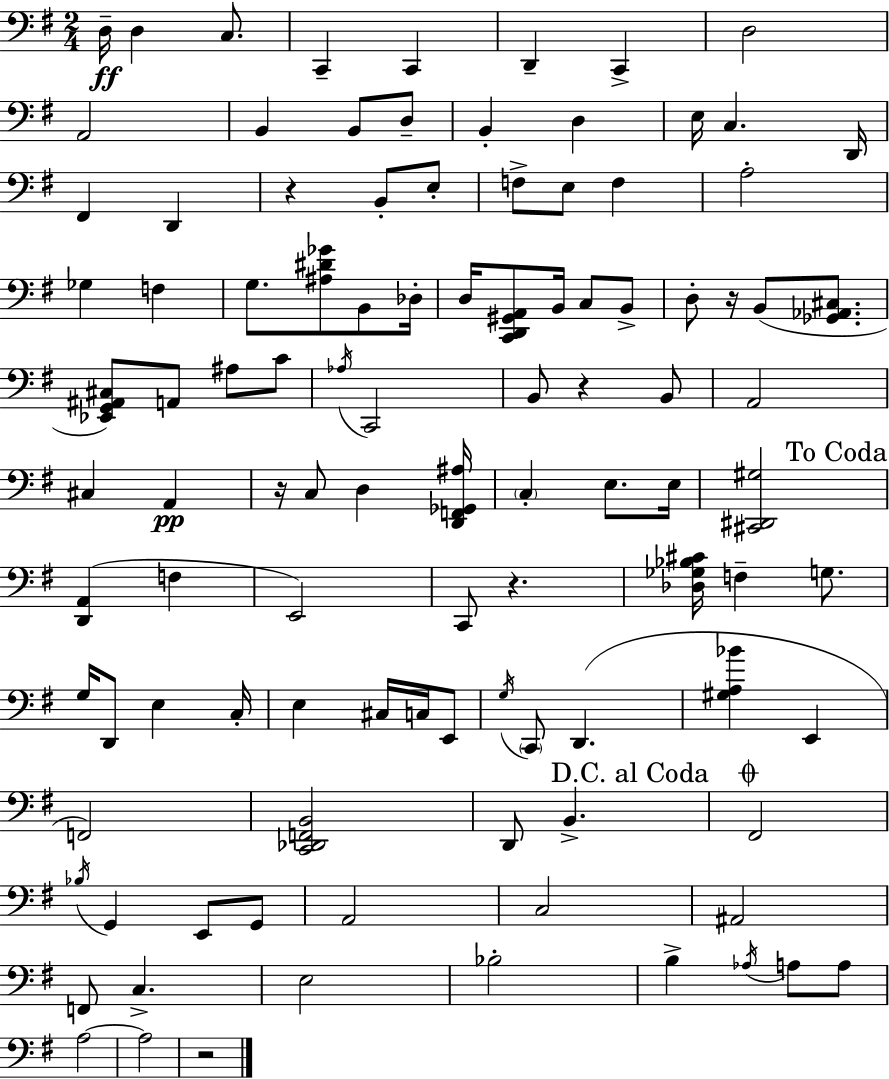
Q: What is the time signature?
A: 2/4